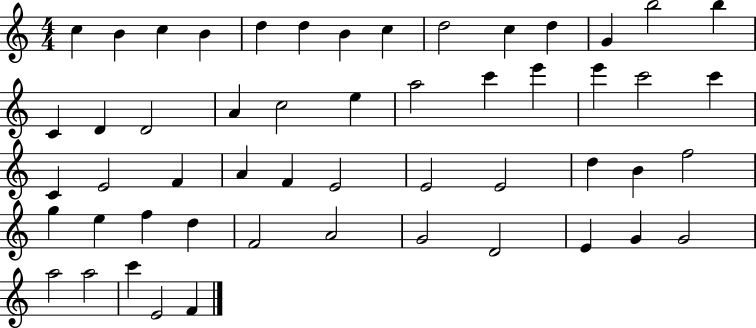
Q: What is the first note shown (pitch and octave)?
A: C5